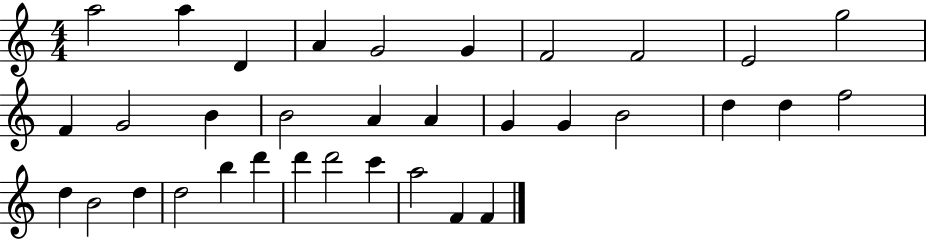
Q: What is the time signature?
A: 4/4